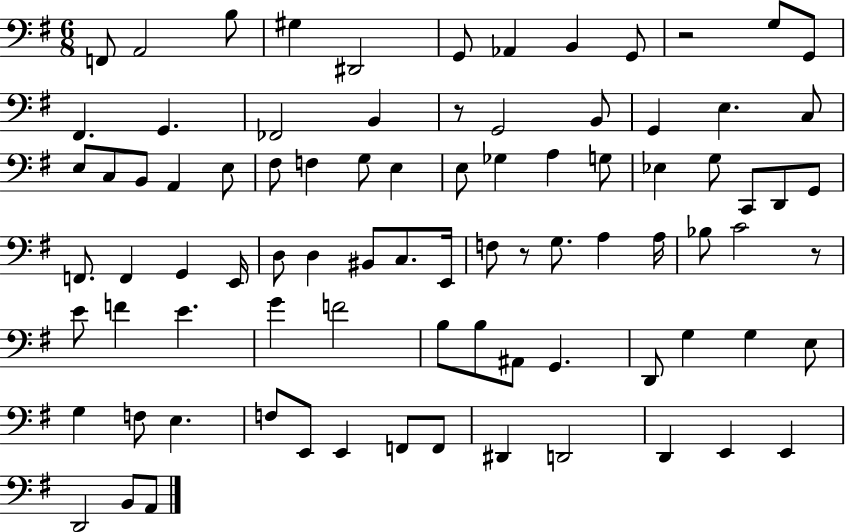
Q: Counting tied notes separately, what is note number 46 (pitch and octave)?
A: C3